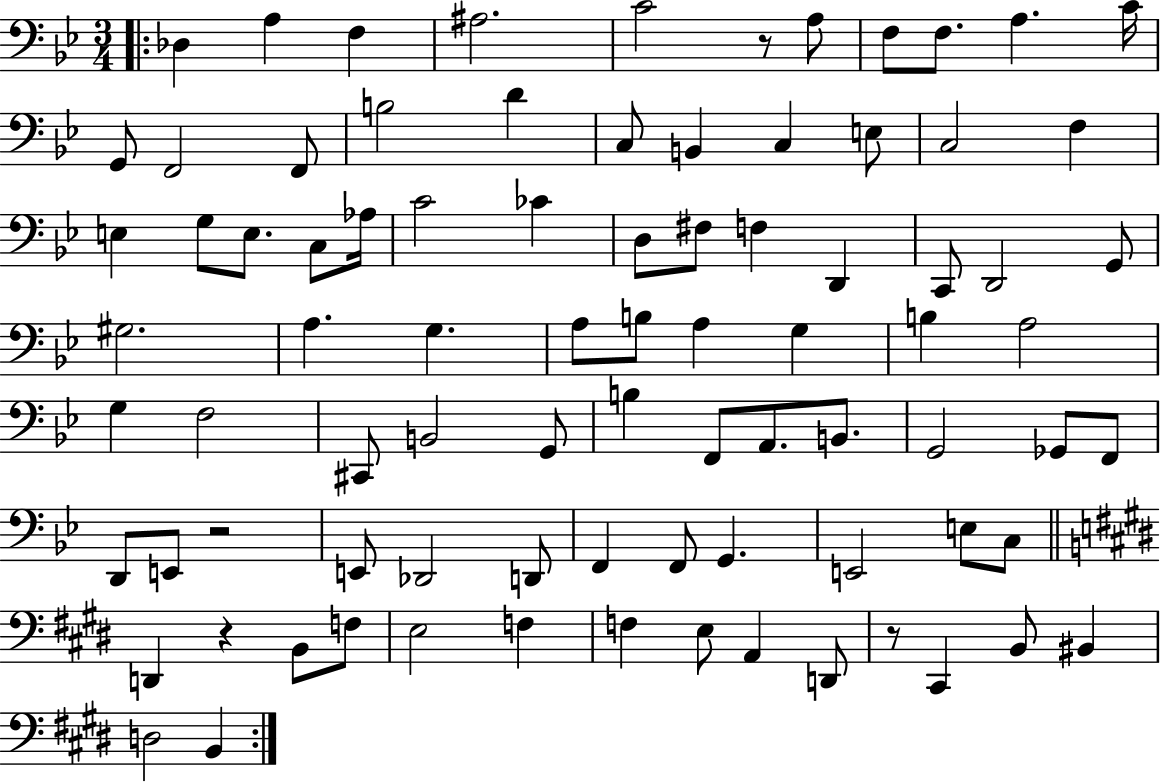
X:1
T:
M:3/4
L:1/8
K:Bb clef=bass
|: _D,2 A,2 F,2 | ^A,6 | C4 z A, | F, F,3/2 A,3 C/2 |
G,, F,,4 F,, | =B,4 D2 | C, =B,,2 C,2 =E, | C,4 F,2 |
=E,2 G, =E,3/2 C, _A,/2 | C4 _C2 | D, ^F, =F,2 D,,2 | C,, D,,4 G,, |
^G,6 | A,3 G,3 | A, =B, A,2 G,2 | =B,2 A,4 |
G,2 F,4 | ^C,, =B,,4 G,, | =B,2 F,, A,,3/2 =B,,3/2 | G,,4 _G,, F,, |
D,, =E,, z4 | =E,, _D,,4 =D,, | F,,2 F,, G,,3 | =E,,4 =E, C, ||
K:E clef=bass
=D,,2 z2 B,, =F, | E,4 =F,2 | =F,2 E, A,,2 =D,, | z C,,2 B,, ^B,,2 |
=D,4 B,,2 :|